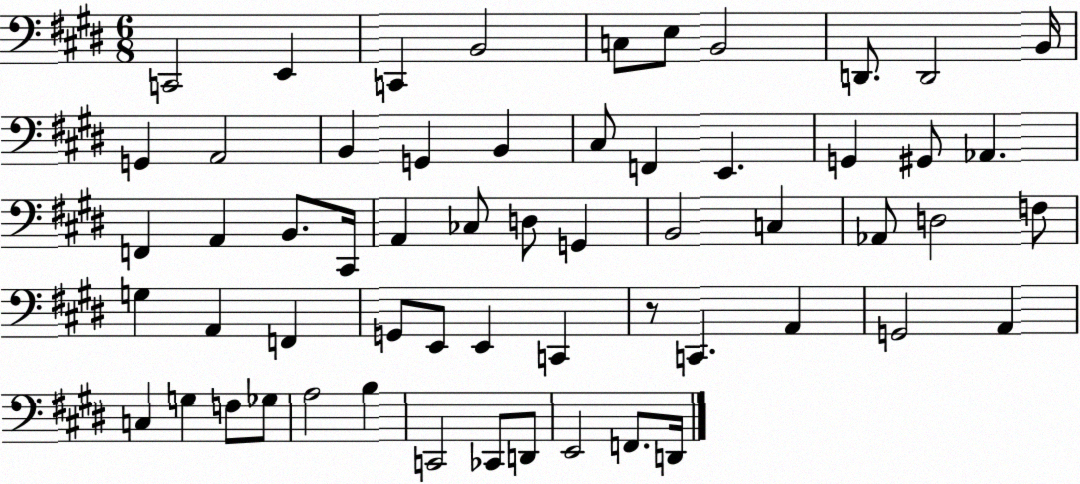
X:1
T:
M:6/8
L:1/8
K:E clef=bass
=C,,4 E,,2 | =C,,2 B,,4 | =C, E, B,,4 | =D,,3/2 =D,,4 B,,/2 |
=G,,2 A,,4 | B,,2 =G,,2 B,,2 | C, =F,,2 E,,3 | =G,,2 ^G,, _A,,3 |
=F,,2 A,,2 B,,3/2 C,,/2 | A,,2 _C, =D, =G,,2 | B,,4 =C,2 | _A,, =D,4 =F, |
=G,2 A,,2 =F,,2 | =G,, E,, E,,2 =C,,2 | z =C,,3 A,,2 | =G,,4 A,,2 |
=C,2 =G,2 =F, _G, | A,4 B,2 | =C,,4 _C,, =D,, | E,,4 =F,,3/2 =D,,/2 |]